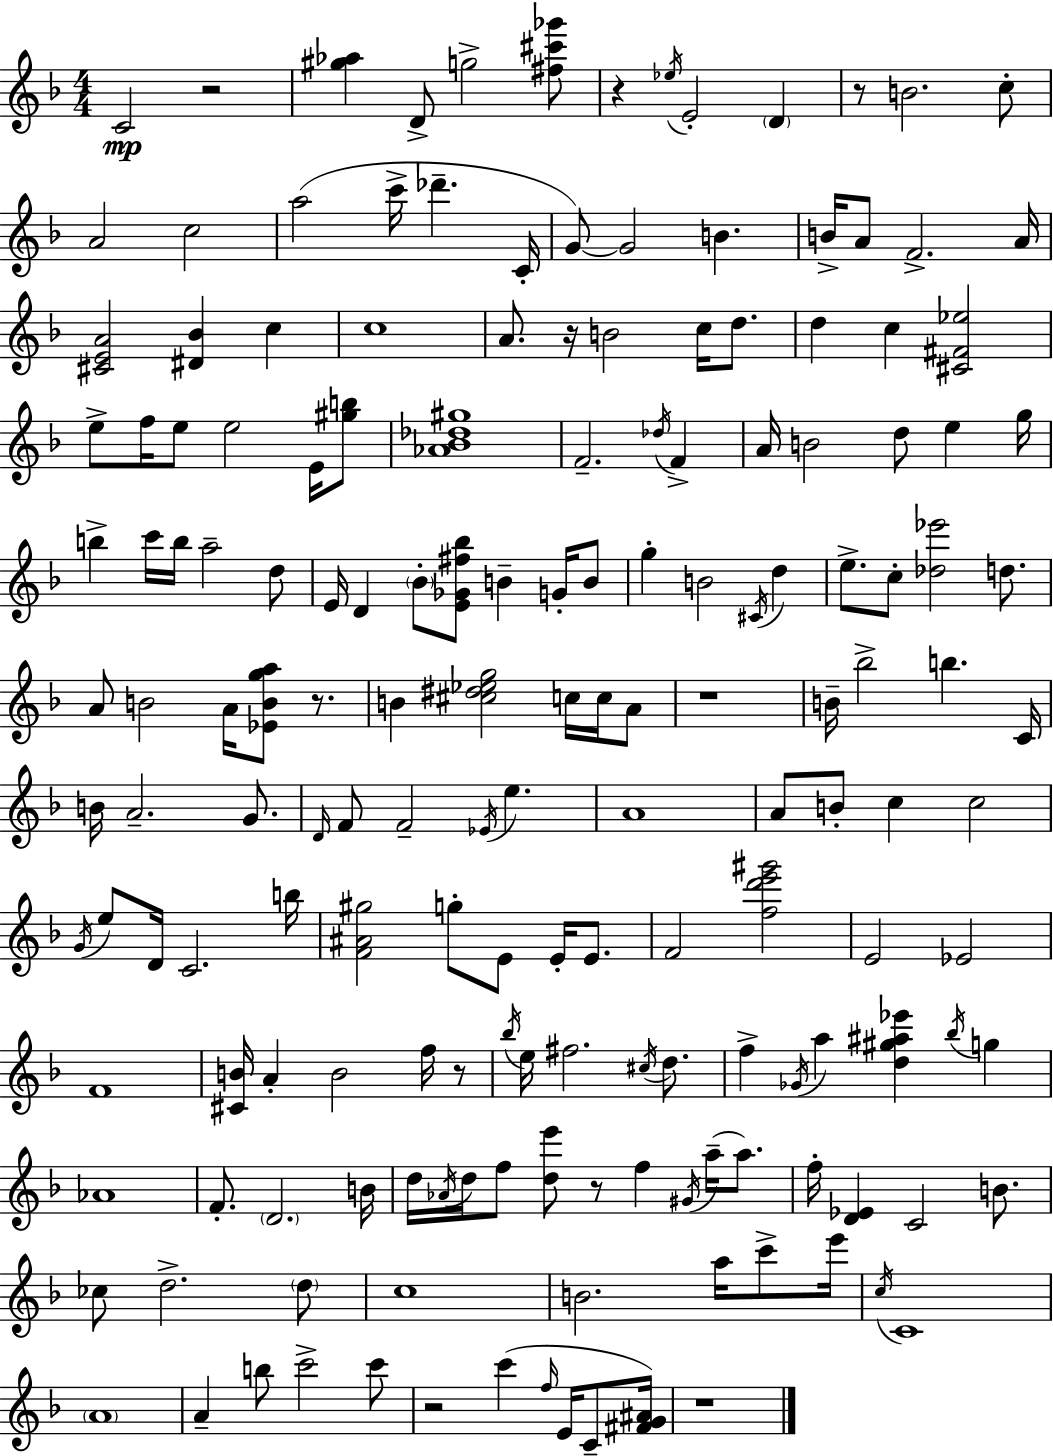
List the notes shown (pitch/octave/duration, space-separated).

C4/h R/h [G#5,Ab5]/q D4/e G5/h [F#5,C#6,Gb6]/e R/q {Eb5/s} E4/h D4/q R/e B4/h. C5/e A4/h C5/h A5/h C6/s Db6/q. C4/s G4/e G4/h B4/q. B4/s A4/e F4/h. A4/s [C#4,E4,A4]/h [D#4,Bb4]/q C5/q C5/w A4/e. R/s B4/h C5/s D5/e. D5/q C5/q [C#4,F#4,Eb5]/h E5/e F5/s E5/e E5/h E4/s [G#5,B5]/e [Ab4,Bb4,Db5,G#5]/w F4/h. {Db5/s} F4/q A4/s B4/h D5/e E5/q G5/s B5/q C6/s B5/s A5/h D5/e E4/s D4/q Bb4/e [E4,Gb4,F#5,Bb5]/e B4/q G4/s B4/e G5/q B4/h {C#4/s} D5/q E5/e. C5/e [Db5,Eb6]/h D5/e. A4/e B4/h A4/s [Eb4,B4,G5,A5]/e R/e. B4/q [C#5,D#5,Eb5,G5]/h C5/s C5/s A4/e R/w B4/s Bb5/h B5/q. C4/s B4/s A4/h. G4/e. {D4/s} F4/e F4/h {Eb4/s} E5/q. A4/w A4/e B4/e C5/q C5/h {G4/s} E5/e D4/s C4/h. B5/s [F4,A#4,G#5]/h G5/e E4/e E4/s E4/e. F4/h [F5,D6,E6,G#6]/h E4/h Eb4/h F4/w [C#4,B4]/s A4/q B4/h F5/s R/e {Bb5/s} E5/s F#5/h. {C#5/s} D5/e. F5/q {Gb4/s} A5/q [D5,G#5,A#5,Eb6]/q {Bb5/s} G5/q Ab4/w F4/e. D4/h. B4/s D5/s {Ab4/s} D5/s F5/e [D5,E6]/e R/e F5/q {G#4/s} A5/s A5/e. F5/s [D4,Eb4]/q C4/h B4/e. Cb5/e D5/h. D5/e C5/w B4/h. A5/s C6/e E6/s {C5/s} C4/w A4/w A4/q B5/e C6/h C6/e R/h C6/q {F5/s} E4/s C4/e [F#4,G4,A#4]/s R/w